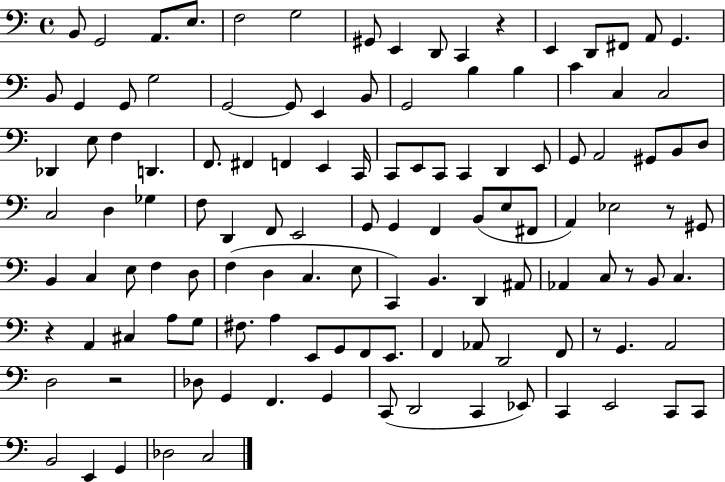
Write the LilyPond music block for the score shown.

{
  \clef bass
  \time 4/4
  \defaultTimeSignature
  \key c \major
  b,8 g,2 a,8. e8. | f2 g2 | gis,8 e,4 d,8 c,4 r4 | e,4 d,8 fis,8 a,8 g,4. | \break b,8 g,4 g,8 g2 | g,2~ g,8 e,4 b,8 | g,2 b4 b4 | c'4 c4 c2 | \break des,4 e8 f4 d,4. | f,8. fis,4 f,4 e,4 c,16 | c,8 e,8 c,8 c,4 d,4 e,8 | g,8 a,2 gis,8 b,8 d8 | \break c2 d4 ges4 | f8 d,4 f,8 e,2 | g,8 g,4 f,4 b,8( e8 fis,8 | a,4) ees2 r8 gis,8 | \break b,4 c4 e8 f4 d8 | f4( d4 c4. e8 | c,4) b,4. d,4 ais,8 | aes,4 c8 r8 b,8 c4. | \break r4 a,4 cis4 a8 g8 | fis8. a4 e,8 g,8 f,8 e,8. | f,4 aes,8 d,2 f,8 | r8 g,4. a,2 | \break d2 r2 | des8 g,4 f,4. g,4 | c,8( d,2 c,4 ees,8) | c,4 e,2 c,8 c,8 | \break b,2 e,4 g,4 | des2 c2 | \bar "|."
}